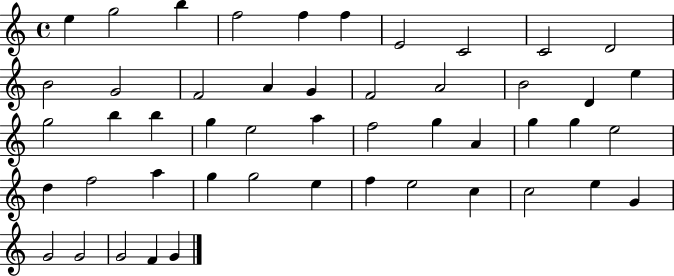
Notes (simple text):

E5/q G5/h B5/q F5/h F5/q F5/q E4/h C4/h C4/h D4/h B4/h G4/h F4/h A4/q G4/q F4/h A4/h B4/h D4/q E5/q G5/h B5/q B5/q G5/q E5/h A5/q F5/h G5/q A4/q G5/q G5/q E5/h D5/q F5/h A5/q G5/q G5/h E5/q F5/q E5/h C5/q C5/h E5/q G4/q G4/h G4/h G4/h F4/q G4/q